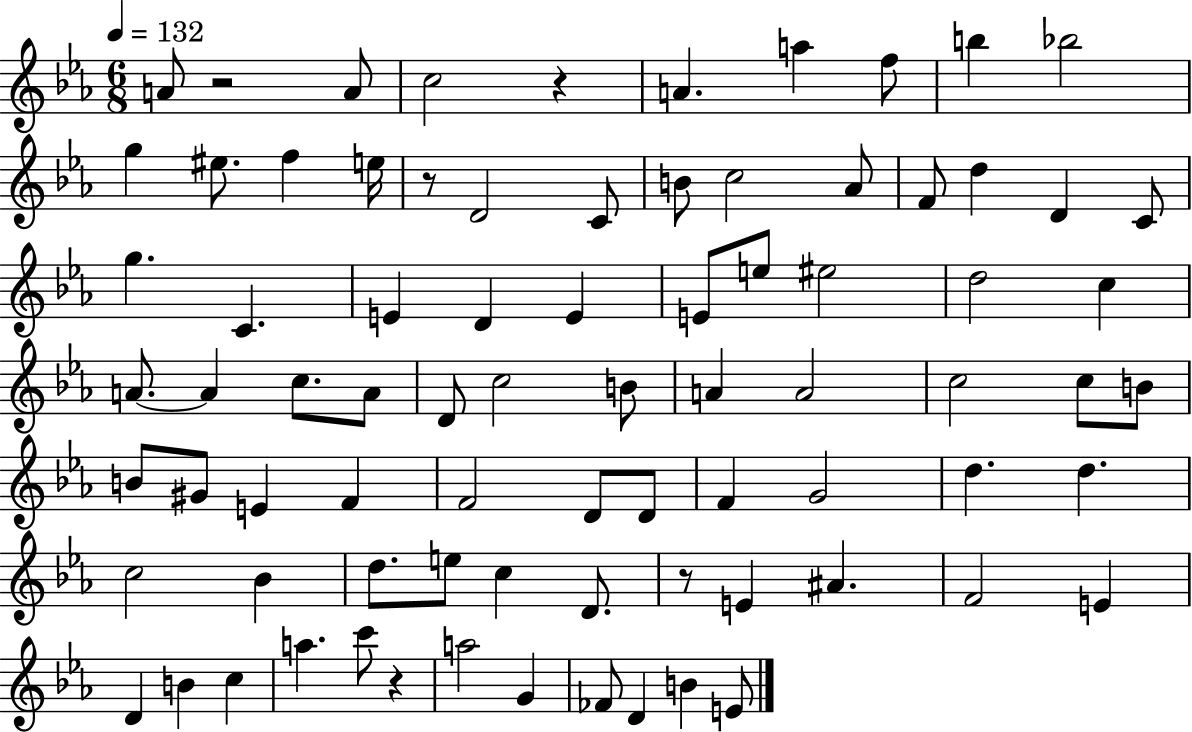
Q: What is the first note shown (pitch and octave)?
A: A4